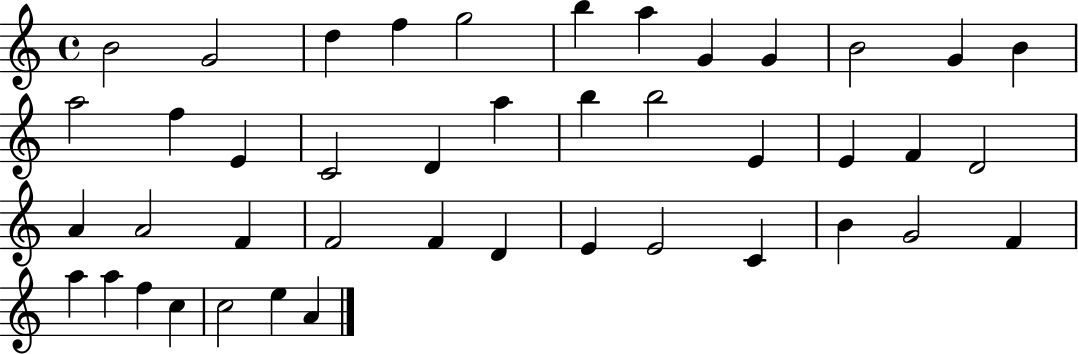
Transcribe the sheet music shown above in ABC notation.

X:1
T:
M:C
L:1/8
K:C
B4 G4 | d2 f2 g4 | b2 a2 G2 G2 | B4 G2 B2 |
a4 f2 E2 | C4 D2 a2 | b2 b4 E2 | E2 F2 D4 |
A2 A4 F2 | F4 F2 D2 | E2 E4 C2 | B2 G4 F2 |
a2 a2 f2 c2 | c4 e2 A2 |]